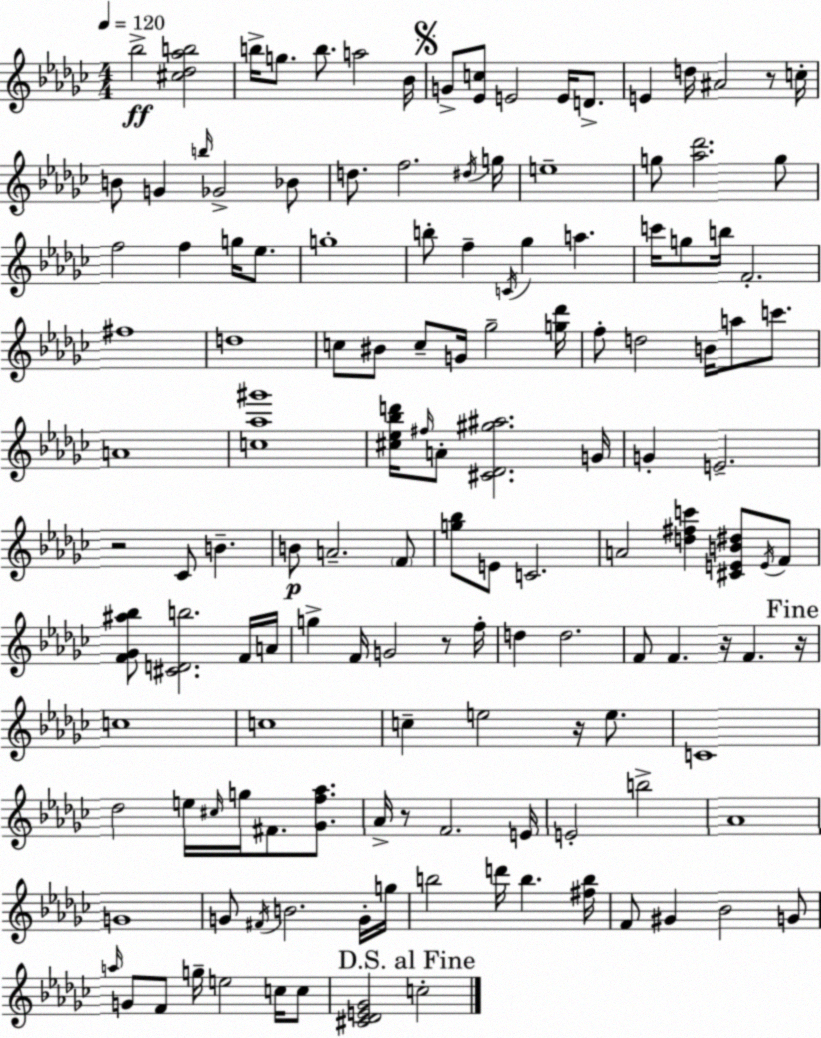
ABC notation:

X:1
T:
M:4/4
L:1/8
Q:1/4=120
K:Ebm
!ff!!accent!b4 [^cda=b]4 | !accent!=b/2 =g3/2 =b3/2 =a4 _B/2 !segno!| !accent!=G [E=c] =E4 =E/2 !accent!=D3/2 | =E2 =d/2 ^A4 z .=c/2 |
=B =G2 {=b/2} !accent!_G4 _B | =d3/2 f6 {/^d/2} =g/2 | !tenuto!=e8 | =g [ad']6 =g |
f4 f2 =g/2 e3/2 | .=g8 | .=b !tenuto!f2 {/=C/2} g2 =a3 | =c'/2 =g =b/2 .F6 |
^f8 | =d8 | =c ^B !tenuto!=c =G/2 !tenuto!_g4 [=gd']/2 | .f =d4 =B/2 =a =c'3/2 |
=A8 | [=ca^g']8 | [^ceb=d']/2 {^f/2} .=A [^C_D^g^a]6 =G/2 | .=G2 !tenuto!=E6 |
z4 C !tenuto!=B3 | !p!=B !tenuto!=A6 F | [=gb] =E =C6 | =A4 [=d^f=c']2 [^C=E=B^d] {/=E/2} =F |
[FG^ab] [^C=D=b]6 F/2 =A/2 | !accent!=g2 F/2 =G4 z .f/2 | =d2 =d6 | F F3 z/2 F3 z/2 "^Fine"|
=c8 | =c8 | !tenuto!=c2 =e4 z/2 =e3/2 | =C8 |
d4 =e/2 {^c/2} =g/2 ^F3/2 [_G=fa]3/2 | !accent!A/2 z F6 =E/2 | .=E4 !accent!=b4 | A8 |
=G8 | =G {/^F/2} =B6 .=G/2 =g/2 | =b4 =d'/2 =b3 [^f=b]/2 | F ^G2 B4 =G |
{=a/2} =G F !tenuto!=g/2 =e4 =c/2 =c | [^CD=EG]4 .=c4 "^D.S. al Fine"|]